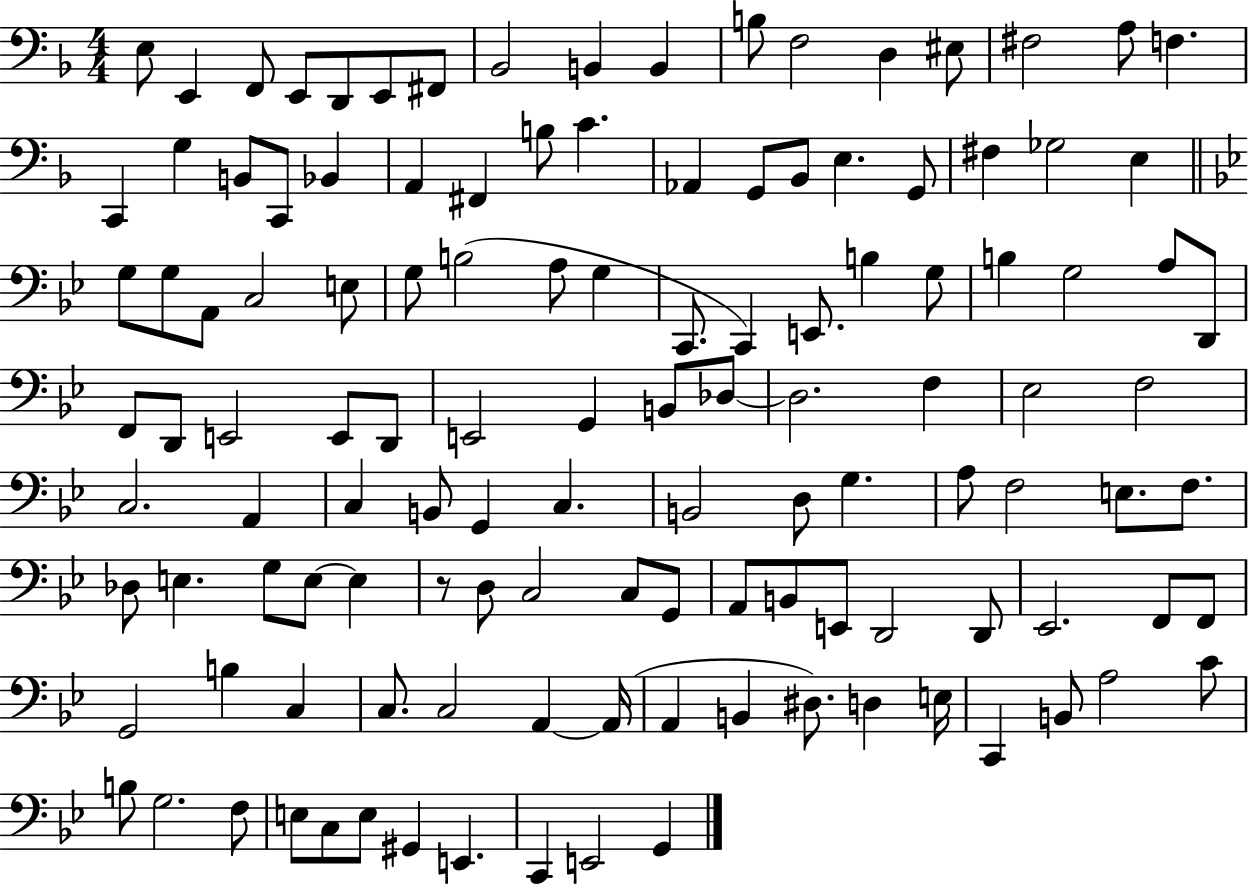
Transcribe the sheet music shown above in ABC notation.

X:1
T:
M:4/4
L:1/8
K:F clef=bass
E, E,,2 F,, E,, D,, E,, ^F,, | B,,4 =B,,2 =B,,2 | =B, F,4 D,2 ^E, | ^F,4 A, =F,3 |
C,,2 G,2 =B,, C,, _B,,2 | A,,2 ^F,,2 =B, C3 | _A,,2 G,, B,, E,3 G,, | ^F,2 _G,4 E,2 ||
K:Gm clef=bass
G, G, A,, C,4 =E, | G, (=B,4 A, G,2 | C,,3/2 C,,2) =E,,3/2 =B,2 G, | =B,2 G,4 A, D,, |
F,, D,, =E,,4 =E,, D,, | =E,,4 G,,2 =B,, _D,- | _D,6 F,2 | E,4 F,4 |
C,6 A,,2 | C,2 =B,, G,,2 C,3 | =B,,4 D, G,3 | A, F,4 =E,3/2 F,3/2 |
_D, =E,3 G, =E,- =E,2 | z D, C,4 C, G,, | A,, =B,, =E,, D,,4 D,, | E,,6 F,, F,, |
G,,4 =B,2 C,2 | C,3/2 C,4 A,,2- (A,,/2 | A,,2 =B,,2 ^D,3/2) =D,2 =E,/2 | C,,2 =B,, A,4 C |
=B, G,6 F, | =E, C, =E, ^G,,2 =E,,3 | C,,2 =E,,4 G,,2 |]